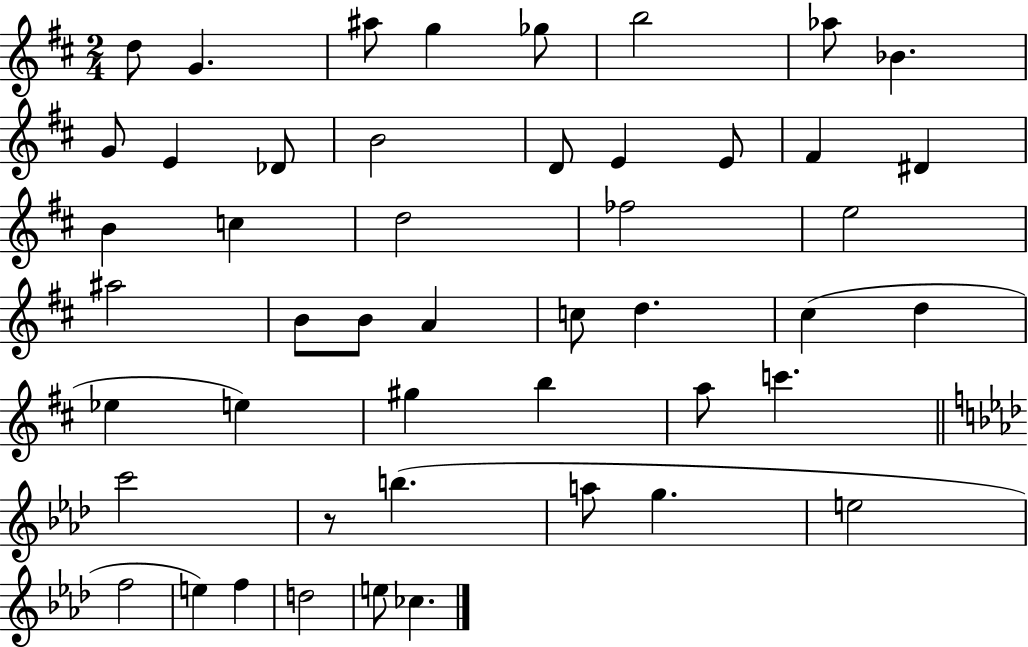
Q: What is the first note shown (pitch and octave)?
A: D5